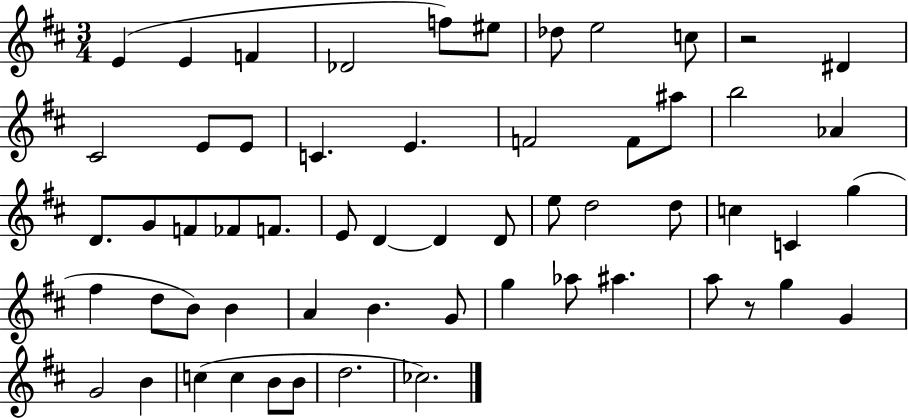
X:1
T:
M:3/4
L:1/8
K:D
(E2 E2 =F2 | _D4 =f) ^e | _d e4 =c | z4 ^D2 |
C4 E E | =C3 E3 | =F4 =F ^a | b4 _A2 |
D3/2 G =F _F =F3/2 | E D2- D2 D | e d4 d | =c2 =C2 (g2 |
f2 d B) B2 | A2 B3 G | g2 _a ^a3 | a z g2 G2 |
G4 B2 | (=c2 =c2 B B | d6 | _c6) |]